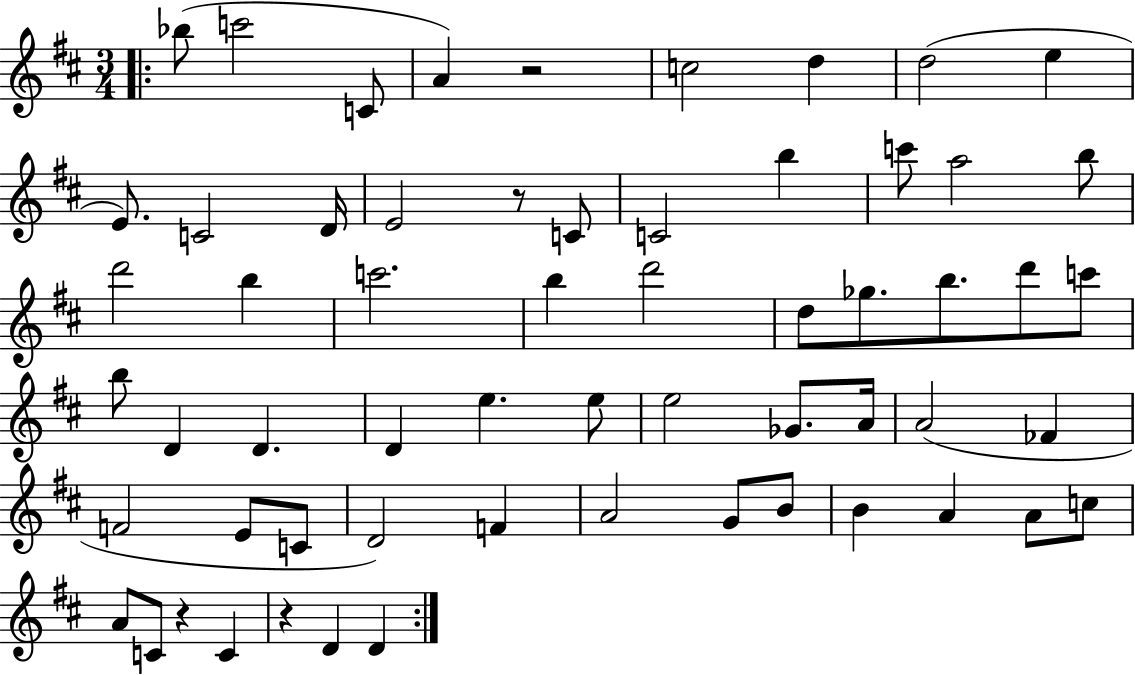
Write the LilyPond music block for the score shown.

{
  \clef treble
  \numericTimeSignature
  \time 3/4
  \key d \major
  \repeat volta 2 { \bar ".|:" bes''8( c'''2 c'8 | a'4) r2 | c''2 d''4 | d''2( e''4 | \break e'8.) c'2 d'16 | e'2 r8 c'8 | c'2 b''4 | c'''8 a''2 b''8 | \break d'''2 b''4 | c'''2. | b''4 d'''2 | d''8 ges''8. b''8. d'''8 c'''8 | \break b''8 d'4 d'4. | d'4 e''4. e''8 | e''2 ges'8. a'16 | a'2( fes'4 | \break f'2 e'8 c'8 | d'2) f'4 | a'2 g'8 b'8 | b'4 a'4 a'8 c''8 | \break a'8 c'8 r4 c'4 | r4 d'4 d'4 | }
}